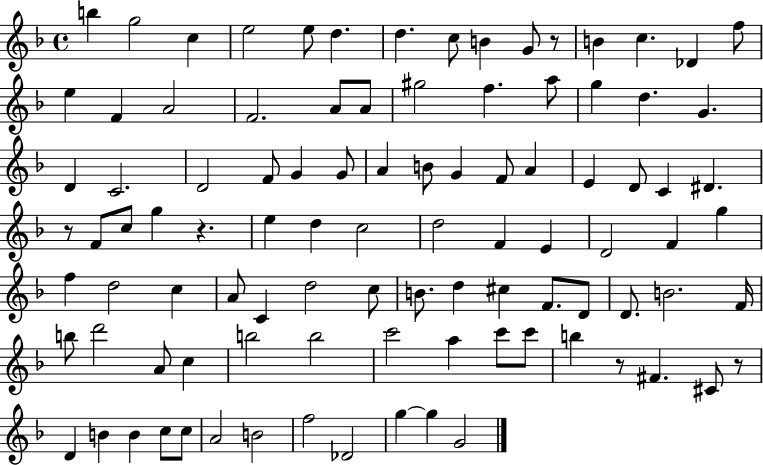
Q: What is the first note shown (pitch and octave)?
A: B5